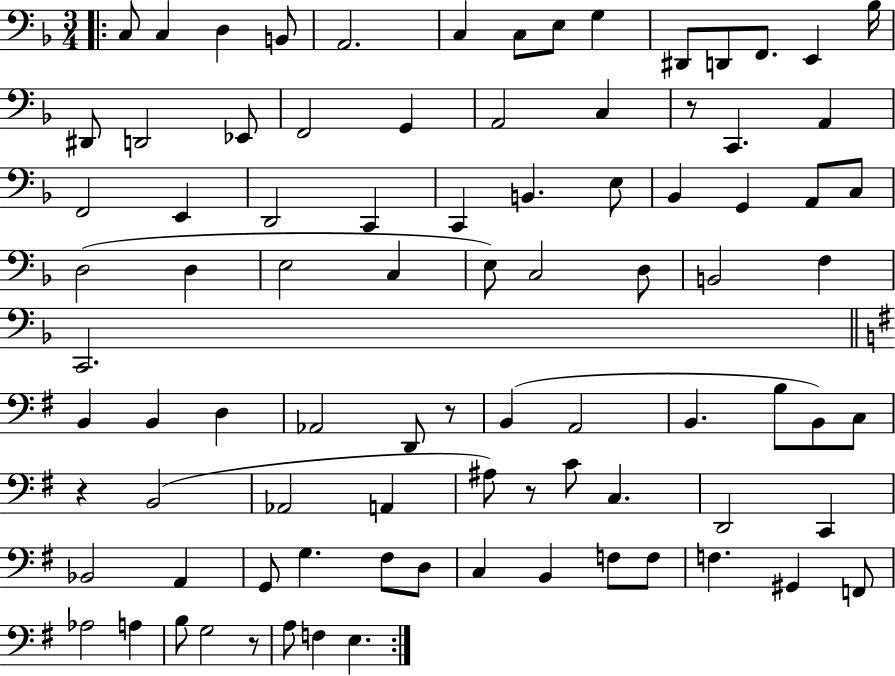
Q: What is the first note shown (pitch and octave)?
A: C3